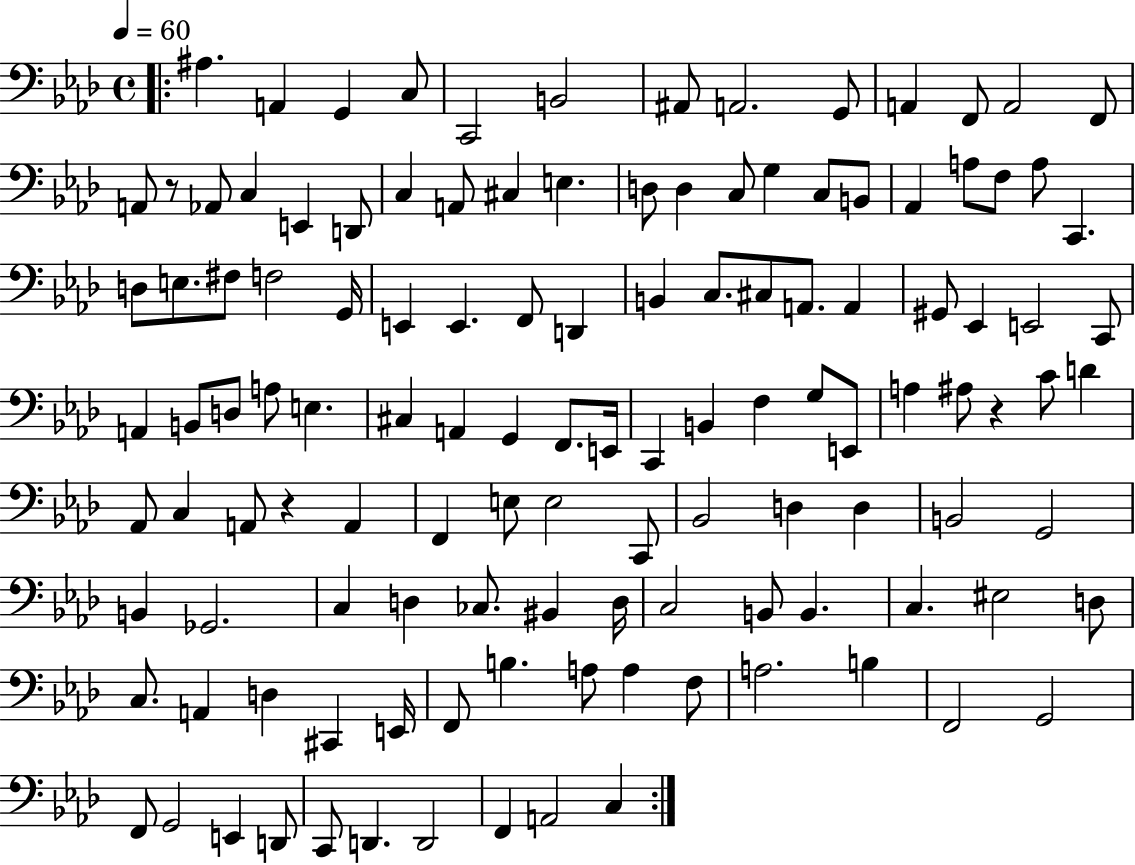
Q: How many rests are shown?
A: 3